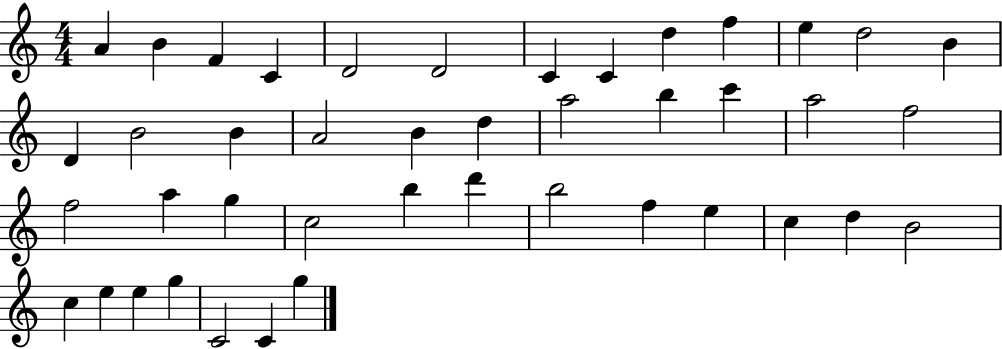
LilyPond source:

{
  \clef treble
  \numericTimeSignature
  \time 4/4
  \key c \major
  a'4 b'4 f'4 c'4 | d'2 d'2 | c'4 c'4 d''4 f''4 | e''4 d''2 b'4 | \break d'4 b'2 b'4 | a'2 b'4 d''4 | a''2 b''4 c'''4 | a''2 f''2 | \break f''2 a''4 g''4 | c''2 b''4 d'''4 | b''2 f''4 e''4 | c''4 d''4 b'2 | \break c''4 e''4 e''4 g''4 | c'2 c'4 g''4 | \bar "|."
}